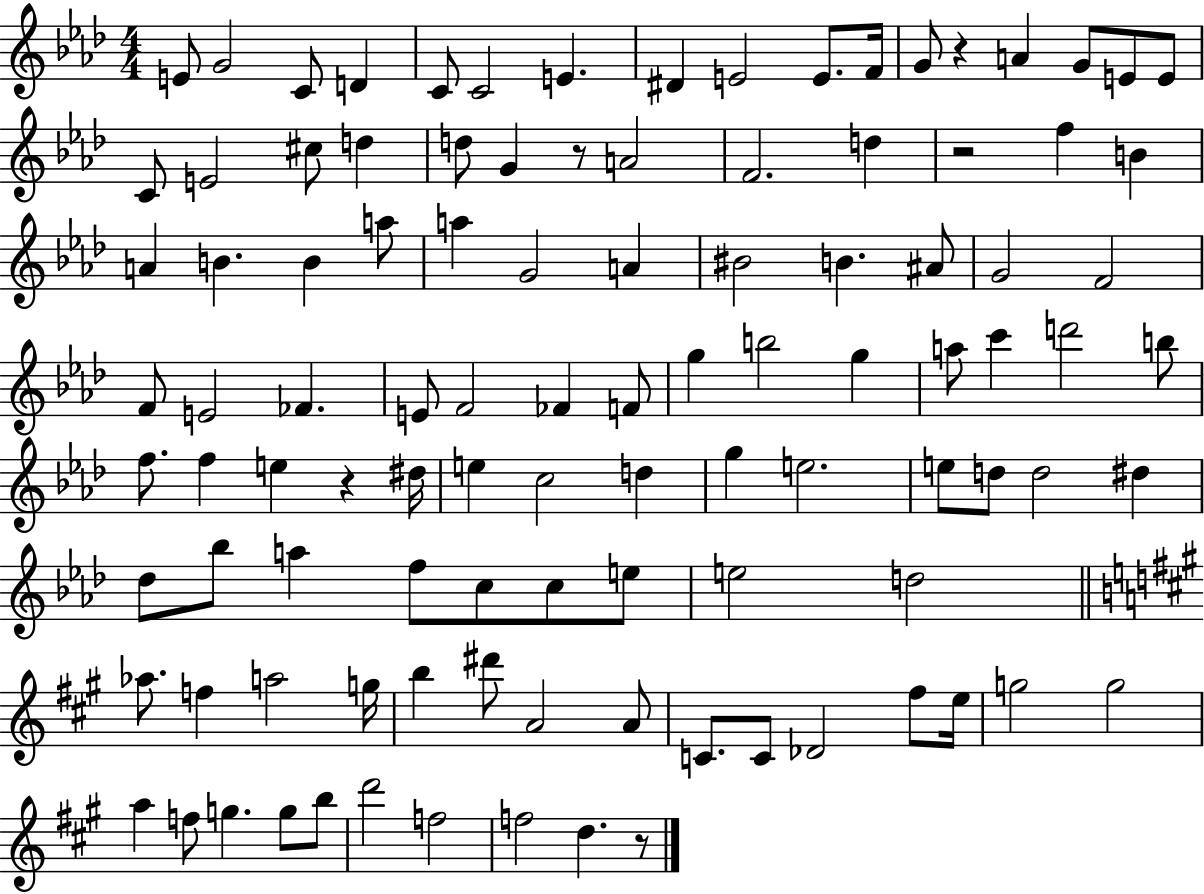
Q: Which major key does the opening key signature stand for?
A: Ab major